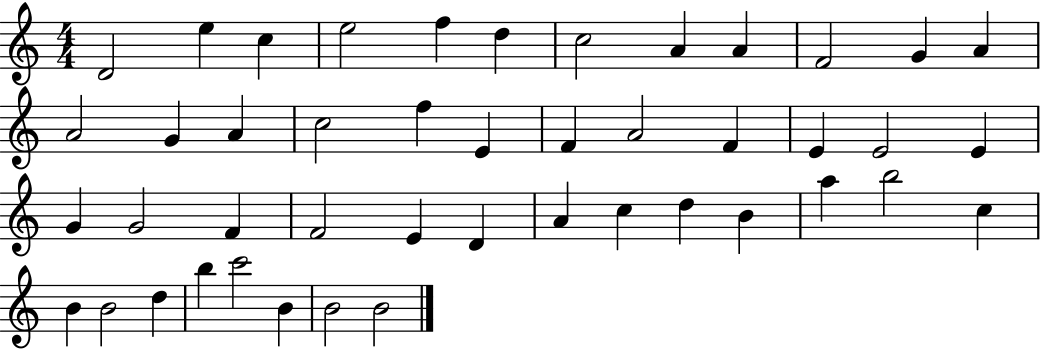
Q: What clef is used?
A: treble